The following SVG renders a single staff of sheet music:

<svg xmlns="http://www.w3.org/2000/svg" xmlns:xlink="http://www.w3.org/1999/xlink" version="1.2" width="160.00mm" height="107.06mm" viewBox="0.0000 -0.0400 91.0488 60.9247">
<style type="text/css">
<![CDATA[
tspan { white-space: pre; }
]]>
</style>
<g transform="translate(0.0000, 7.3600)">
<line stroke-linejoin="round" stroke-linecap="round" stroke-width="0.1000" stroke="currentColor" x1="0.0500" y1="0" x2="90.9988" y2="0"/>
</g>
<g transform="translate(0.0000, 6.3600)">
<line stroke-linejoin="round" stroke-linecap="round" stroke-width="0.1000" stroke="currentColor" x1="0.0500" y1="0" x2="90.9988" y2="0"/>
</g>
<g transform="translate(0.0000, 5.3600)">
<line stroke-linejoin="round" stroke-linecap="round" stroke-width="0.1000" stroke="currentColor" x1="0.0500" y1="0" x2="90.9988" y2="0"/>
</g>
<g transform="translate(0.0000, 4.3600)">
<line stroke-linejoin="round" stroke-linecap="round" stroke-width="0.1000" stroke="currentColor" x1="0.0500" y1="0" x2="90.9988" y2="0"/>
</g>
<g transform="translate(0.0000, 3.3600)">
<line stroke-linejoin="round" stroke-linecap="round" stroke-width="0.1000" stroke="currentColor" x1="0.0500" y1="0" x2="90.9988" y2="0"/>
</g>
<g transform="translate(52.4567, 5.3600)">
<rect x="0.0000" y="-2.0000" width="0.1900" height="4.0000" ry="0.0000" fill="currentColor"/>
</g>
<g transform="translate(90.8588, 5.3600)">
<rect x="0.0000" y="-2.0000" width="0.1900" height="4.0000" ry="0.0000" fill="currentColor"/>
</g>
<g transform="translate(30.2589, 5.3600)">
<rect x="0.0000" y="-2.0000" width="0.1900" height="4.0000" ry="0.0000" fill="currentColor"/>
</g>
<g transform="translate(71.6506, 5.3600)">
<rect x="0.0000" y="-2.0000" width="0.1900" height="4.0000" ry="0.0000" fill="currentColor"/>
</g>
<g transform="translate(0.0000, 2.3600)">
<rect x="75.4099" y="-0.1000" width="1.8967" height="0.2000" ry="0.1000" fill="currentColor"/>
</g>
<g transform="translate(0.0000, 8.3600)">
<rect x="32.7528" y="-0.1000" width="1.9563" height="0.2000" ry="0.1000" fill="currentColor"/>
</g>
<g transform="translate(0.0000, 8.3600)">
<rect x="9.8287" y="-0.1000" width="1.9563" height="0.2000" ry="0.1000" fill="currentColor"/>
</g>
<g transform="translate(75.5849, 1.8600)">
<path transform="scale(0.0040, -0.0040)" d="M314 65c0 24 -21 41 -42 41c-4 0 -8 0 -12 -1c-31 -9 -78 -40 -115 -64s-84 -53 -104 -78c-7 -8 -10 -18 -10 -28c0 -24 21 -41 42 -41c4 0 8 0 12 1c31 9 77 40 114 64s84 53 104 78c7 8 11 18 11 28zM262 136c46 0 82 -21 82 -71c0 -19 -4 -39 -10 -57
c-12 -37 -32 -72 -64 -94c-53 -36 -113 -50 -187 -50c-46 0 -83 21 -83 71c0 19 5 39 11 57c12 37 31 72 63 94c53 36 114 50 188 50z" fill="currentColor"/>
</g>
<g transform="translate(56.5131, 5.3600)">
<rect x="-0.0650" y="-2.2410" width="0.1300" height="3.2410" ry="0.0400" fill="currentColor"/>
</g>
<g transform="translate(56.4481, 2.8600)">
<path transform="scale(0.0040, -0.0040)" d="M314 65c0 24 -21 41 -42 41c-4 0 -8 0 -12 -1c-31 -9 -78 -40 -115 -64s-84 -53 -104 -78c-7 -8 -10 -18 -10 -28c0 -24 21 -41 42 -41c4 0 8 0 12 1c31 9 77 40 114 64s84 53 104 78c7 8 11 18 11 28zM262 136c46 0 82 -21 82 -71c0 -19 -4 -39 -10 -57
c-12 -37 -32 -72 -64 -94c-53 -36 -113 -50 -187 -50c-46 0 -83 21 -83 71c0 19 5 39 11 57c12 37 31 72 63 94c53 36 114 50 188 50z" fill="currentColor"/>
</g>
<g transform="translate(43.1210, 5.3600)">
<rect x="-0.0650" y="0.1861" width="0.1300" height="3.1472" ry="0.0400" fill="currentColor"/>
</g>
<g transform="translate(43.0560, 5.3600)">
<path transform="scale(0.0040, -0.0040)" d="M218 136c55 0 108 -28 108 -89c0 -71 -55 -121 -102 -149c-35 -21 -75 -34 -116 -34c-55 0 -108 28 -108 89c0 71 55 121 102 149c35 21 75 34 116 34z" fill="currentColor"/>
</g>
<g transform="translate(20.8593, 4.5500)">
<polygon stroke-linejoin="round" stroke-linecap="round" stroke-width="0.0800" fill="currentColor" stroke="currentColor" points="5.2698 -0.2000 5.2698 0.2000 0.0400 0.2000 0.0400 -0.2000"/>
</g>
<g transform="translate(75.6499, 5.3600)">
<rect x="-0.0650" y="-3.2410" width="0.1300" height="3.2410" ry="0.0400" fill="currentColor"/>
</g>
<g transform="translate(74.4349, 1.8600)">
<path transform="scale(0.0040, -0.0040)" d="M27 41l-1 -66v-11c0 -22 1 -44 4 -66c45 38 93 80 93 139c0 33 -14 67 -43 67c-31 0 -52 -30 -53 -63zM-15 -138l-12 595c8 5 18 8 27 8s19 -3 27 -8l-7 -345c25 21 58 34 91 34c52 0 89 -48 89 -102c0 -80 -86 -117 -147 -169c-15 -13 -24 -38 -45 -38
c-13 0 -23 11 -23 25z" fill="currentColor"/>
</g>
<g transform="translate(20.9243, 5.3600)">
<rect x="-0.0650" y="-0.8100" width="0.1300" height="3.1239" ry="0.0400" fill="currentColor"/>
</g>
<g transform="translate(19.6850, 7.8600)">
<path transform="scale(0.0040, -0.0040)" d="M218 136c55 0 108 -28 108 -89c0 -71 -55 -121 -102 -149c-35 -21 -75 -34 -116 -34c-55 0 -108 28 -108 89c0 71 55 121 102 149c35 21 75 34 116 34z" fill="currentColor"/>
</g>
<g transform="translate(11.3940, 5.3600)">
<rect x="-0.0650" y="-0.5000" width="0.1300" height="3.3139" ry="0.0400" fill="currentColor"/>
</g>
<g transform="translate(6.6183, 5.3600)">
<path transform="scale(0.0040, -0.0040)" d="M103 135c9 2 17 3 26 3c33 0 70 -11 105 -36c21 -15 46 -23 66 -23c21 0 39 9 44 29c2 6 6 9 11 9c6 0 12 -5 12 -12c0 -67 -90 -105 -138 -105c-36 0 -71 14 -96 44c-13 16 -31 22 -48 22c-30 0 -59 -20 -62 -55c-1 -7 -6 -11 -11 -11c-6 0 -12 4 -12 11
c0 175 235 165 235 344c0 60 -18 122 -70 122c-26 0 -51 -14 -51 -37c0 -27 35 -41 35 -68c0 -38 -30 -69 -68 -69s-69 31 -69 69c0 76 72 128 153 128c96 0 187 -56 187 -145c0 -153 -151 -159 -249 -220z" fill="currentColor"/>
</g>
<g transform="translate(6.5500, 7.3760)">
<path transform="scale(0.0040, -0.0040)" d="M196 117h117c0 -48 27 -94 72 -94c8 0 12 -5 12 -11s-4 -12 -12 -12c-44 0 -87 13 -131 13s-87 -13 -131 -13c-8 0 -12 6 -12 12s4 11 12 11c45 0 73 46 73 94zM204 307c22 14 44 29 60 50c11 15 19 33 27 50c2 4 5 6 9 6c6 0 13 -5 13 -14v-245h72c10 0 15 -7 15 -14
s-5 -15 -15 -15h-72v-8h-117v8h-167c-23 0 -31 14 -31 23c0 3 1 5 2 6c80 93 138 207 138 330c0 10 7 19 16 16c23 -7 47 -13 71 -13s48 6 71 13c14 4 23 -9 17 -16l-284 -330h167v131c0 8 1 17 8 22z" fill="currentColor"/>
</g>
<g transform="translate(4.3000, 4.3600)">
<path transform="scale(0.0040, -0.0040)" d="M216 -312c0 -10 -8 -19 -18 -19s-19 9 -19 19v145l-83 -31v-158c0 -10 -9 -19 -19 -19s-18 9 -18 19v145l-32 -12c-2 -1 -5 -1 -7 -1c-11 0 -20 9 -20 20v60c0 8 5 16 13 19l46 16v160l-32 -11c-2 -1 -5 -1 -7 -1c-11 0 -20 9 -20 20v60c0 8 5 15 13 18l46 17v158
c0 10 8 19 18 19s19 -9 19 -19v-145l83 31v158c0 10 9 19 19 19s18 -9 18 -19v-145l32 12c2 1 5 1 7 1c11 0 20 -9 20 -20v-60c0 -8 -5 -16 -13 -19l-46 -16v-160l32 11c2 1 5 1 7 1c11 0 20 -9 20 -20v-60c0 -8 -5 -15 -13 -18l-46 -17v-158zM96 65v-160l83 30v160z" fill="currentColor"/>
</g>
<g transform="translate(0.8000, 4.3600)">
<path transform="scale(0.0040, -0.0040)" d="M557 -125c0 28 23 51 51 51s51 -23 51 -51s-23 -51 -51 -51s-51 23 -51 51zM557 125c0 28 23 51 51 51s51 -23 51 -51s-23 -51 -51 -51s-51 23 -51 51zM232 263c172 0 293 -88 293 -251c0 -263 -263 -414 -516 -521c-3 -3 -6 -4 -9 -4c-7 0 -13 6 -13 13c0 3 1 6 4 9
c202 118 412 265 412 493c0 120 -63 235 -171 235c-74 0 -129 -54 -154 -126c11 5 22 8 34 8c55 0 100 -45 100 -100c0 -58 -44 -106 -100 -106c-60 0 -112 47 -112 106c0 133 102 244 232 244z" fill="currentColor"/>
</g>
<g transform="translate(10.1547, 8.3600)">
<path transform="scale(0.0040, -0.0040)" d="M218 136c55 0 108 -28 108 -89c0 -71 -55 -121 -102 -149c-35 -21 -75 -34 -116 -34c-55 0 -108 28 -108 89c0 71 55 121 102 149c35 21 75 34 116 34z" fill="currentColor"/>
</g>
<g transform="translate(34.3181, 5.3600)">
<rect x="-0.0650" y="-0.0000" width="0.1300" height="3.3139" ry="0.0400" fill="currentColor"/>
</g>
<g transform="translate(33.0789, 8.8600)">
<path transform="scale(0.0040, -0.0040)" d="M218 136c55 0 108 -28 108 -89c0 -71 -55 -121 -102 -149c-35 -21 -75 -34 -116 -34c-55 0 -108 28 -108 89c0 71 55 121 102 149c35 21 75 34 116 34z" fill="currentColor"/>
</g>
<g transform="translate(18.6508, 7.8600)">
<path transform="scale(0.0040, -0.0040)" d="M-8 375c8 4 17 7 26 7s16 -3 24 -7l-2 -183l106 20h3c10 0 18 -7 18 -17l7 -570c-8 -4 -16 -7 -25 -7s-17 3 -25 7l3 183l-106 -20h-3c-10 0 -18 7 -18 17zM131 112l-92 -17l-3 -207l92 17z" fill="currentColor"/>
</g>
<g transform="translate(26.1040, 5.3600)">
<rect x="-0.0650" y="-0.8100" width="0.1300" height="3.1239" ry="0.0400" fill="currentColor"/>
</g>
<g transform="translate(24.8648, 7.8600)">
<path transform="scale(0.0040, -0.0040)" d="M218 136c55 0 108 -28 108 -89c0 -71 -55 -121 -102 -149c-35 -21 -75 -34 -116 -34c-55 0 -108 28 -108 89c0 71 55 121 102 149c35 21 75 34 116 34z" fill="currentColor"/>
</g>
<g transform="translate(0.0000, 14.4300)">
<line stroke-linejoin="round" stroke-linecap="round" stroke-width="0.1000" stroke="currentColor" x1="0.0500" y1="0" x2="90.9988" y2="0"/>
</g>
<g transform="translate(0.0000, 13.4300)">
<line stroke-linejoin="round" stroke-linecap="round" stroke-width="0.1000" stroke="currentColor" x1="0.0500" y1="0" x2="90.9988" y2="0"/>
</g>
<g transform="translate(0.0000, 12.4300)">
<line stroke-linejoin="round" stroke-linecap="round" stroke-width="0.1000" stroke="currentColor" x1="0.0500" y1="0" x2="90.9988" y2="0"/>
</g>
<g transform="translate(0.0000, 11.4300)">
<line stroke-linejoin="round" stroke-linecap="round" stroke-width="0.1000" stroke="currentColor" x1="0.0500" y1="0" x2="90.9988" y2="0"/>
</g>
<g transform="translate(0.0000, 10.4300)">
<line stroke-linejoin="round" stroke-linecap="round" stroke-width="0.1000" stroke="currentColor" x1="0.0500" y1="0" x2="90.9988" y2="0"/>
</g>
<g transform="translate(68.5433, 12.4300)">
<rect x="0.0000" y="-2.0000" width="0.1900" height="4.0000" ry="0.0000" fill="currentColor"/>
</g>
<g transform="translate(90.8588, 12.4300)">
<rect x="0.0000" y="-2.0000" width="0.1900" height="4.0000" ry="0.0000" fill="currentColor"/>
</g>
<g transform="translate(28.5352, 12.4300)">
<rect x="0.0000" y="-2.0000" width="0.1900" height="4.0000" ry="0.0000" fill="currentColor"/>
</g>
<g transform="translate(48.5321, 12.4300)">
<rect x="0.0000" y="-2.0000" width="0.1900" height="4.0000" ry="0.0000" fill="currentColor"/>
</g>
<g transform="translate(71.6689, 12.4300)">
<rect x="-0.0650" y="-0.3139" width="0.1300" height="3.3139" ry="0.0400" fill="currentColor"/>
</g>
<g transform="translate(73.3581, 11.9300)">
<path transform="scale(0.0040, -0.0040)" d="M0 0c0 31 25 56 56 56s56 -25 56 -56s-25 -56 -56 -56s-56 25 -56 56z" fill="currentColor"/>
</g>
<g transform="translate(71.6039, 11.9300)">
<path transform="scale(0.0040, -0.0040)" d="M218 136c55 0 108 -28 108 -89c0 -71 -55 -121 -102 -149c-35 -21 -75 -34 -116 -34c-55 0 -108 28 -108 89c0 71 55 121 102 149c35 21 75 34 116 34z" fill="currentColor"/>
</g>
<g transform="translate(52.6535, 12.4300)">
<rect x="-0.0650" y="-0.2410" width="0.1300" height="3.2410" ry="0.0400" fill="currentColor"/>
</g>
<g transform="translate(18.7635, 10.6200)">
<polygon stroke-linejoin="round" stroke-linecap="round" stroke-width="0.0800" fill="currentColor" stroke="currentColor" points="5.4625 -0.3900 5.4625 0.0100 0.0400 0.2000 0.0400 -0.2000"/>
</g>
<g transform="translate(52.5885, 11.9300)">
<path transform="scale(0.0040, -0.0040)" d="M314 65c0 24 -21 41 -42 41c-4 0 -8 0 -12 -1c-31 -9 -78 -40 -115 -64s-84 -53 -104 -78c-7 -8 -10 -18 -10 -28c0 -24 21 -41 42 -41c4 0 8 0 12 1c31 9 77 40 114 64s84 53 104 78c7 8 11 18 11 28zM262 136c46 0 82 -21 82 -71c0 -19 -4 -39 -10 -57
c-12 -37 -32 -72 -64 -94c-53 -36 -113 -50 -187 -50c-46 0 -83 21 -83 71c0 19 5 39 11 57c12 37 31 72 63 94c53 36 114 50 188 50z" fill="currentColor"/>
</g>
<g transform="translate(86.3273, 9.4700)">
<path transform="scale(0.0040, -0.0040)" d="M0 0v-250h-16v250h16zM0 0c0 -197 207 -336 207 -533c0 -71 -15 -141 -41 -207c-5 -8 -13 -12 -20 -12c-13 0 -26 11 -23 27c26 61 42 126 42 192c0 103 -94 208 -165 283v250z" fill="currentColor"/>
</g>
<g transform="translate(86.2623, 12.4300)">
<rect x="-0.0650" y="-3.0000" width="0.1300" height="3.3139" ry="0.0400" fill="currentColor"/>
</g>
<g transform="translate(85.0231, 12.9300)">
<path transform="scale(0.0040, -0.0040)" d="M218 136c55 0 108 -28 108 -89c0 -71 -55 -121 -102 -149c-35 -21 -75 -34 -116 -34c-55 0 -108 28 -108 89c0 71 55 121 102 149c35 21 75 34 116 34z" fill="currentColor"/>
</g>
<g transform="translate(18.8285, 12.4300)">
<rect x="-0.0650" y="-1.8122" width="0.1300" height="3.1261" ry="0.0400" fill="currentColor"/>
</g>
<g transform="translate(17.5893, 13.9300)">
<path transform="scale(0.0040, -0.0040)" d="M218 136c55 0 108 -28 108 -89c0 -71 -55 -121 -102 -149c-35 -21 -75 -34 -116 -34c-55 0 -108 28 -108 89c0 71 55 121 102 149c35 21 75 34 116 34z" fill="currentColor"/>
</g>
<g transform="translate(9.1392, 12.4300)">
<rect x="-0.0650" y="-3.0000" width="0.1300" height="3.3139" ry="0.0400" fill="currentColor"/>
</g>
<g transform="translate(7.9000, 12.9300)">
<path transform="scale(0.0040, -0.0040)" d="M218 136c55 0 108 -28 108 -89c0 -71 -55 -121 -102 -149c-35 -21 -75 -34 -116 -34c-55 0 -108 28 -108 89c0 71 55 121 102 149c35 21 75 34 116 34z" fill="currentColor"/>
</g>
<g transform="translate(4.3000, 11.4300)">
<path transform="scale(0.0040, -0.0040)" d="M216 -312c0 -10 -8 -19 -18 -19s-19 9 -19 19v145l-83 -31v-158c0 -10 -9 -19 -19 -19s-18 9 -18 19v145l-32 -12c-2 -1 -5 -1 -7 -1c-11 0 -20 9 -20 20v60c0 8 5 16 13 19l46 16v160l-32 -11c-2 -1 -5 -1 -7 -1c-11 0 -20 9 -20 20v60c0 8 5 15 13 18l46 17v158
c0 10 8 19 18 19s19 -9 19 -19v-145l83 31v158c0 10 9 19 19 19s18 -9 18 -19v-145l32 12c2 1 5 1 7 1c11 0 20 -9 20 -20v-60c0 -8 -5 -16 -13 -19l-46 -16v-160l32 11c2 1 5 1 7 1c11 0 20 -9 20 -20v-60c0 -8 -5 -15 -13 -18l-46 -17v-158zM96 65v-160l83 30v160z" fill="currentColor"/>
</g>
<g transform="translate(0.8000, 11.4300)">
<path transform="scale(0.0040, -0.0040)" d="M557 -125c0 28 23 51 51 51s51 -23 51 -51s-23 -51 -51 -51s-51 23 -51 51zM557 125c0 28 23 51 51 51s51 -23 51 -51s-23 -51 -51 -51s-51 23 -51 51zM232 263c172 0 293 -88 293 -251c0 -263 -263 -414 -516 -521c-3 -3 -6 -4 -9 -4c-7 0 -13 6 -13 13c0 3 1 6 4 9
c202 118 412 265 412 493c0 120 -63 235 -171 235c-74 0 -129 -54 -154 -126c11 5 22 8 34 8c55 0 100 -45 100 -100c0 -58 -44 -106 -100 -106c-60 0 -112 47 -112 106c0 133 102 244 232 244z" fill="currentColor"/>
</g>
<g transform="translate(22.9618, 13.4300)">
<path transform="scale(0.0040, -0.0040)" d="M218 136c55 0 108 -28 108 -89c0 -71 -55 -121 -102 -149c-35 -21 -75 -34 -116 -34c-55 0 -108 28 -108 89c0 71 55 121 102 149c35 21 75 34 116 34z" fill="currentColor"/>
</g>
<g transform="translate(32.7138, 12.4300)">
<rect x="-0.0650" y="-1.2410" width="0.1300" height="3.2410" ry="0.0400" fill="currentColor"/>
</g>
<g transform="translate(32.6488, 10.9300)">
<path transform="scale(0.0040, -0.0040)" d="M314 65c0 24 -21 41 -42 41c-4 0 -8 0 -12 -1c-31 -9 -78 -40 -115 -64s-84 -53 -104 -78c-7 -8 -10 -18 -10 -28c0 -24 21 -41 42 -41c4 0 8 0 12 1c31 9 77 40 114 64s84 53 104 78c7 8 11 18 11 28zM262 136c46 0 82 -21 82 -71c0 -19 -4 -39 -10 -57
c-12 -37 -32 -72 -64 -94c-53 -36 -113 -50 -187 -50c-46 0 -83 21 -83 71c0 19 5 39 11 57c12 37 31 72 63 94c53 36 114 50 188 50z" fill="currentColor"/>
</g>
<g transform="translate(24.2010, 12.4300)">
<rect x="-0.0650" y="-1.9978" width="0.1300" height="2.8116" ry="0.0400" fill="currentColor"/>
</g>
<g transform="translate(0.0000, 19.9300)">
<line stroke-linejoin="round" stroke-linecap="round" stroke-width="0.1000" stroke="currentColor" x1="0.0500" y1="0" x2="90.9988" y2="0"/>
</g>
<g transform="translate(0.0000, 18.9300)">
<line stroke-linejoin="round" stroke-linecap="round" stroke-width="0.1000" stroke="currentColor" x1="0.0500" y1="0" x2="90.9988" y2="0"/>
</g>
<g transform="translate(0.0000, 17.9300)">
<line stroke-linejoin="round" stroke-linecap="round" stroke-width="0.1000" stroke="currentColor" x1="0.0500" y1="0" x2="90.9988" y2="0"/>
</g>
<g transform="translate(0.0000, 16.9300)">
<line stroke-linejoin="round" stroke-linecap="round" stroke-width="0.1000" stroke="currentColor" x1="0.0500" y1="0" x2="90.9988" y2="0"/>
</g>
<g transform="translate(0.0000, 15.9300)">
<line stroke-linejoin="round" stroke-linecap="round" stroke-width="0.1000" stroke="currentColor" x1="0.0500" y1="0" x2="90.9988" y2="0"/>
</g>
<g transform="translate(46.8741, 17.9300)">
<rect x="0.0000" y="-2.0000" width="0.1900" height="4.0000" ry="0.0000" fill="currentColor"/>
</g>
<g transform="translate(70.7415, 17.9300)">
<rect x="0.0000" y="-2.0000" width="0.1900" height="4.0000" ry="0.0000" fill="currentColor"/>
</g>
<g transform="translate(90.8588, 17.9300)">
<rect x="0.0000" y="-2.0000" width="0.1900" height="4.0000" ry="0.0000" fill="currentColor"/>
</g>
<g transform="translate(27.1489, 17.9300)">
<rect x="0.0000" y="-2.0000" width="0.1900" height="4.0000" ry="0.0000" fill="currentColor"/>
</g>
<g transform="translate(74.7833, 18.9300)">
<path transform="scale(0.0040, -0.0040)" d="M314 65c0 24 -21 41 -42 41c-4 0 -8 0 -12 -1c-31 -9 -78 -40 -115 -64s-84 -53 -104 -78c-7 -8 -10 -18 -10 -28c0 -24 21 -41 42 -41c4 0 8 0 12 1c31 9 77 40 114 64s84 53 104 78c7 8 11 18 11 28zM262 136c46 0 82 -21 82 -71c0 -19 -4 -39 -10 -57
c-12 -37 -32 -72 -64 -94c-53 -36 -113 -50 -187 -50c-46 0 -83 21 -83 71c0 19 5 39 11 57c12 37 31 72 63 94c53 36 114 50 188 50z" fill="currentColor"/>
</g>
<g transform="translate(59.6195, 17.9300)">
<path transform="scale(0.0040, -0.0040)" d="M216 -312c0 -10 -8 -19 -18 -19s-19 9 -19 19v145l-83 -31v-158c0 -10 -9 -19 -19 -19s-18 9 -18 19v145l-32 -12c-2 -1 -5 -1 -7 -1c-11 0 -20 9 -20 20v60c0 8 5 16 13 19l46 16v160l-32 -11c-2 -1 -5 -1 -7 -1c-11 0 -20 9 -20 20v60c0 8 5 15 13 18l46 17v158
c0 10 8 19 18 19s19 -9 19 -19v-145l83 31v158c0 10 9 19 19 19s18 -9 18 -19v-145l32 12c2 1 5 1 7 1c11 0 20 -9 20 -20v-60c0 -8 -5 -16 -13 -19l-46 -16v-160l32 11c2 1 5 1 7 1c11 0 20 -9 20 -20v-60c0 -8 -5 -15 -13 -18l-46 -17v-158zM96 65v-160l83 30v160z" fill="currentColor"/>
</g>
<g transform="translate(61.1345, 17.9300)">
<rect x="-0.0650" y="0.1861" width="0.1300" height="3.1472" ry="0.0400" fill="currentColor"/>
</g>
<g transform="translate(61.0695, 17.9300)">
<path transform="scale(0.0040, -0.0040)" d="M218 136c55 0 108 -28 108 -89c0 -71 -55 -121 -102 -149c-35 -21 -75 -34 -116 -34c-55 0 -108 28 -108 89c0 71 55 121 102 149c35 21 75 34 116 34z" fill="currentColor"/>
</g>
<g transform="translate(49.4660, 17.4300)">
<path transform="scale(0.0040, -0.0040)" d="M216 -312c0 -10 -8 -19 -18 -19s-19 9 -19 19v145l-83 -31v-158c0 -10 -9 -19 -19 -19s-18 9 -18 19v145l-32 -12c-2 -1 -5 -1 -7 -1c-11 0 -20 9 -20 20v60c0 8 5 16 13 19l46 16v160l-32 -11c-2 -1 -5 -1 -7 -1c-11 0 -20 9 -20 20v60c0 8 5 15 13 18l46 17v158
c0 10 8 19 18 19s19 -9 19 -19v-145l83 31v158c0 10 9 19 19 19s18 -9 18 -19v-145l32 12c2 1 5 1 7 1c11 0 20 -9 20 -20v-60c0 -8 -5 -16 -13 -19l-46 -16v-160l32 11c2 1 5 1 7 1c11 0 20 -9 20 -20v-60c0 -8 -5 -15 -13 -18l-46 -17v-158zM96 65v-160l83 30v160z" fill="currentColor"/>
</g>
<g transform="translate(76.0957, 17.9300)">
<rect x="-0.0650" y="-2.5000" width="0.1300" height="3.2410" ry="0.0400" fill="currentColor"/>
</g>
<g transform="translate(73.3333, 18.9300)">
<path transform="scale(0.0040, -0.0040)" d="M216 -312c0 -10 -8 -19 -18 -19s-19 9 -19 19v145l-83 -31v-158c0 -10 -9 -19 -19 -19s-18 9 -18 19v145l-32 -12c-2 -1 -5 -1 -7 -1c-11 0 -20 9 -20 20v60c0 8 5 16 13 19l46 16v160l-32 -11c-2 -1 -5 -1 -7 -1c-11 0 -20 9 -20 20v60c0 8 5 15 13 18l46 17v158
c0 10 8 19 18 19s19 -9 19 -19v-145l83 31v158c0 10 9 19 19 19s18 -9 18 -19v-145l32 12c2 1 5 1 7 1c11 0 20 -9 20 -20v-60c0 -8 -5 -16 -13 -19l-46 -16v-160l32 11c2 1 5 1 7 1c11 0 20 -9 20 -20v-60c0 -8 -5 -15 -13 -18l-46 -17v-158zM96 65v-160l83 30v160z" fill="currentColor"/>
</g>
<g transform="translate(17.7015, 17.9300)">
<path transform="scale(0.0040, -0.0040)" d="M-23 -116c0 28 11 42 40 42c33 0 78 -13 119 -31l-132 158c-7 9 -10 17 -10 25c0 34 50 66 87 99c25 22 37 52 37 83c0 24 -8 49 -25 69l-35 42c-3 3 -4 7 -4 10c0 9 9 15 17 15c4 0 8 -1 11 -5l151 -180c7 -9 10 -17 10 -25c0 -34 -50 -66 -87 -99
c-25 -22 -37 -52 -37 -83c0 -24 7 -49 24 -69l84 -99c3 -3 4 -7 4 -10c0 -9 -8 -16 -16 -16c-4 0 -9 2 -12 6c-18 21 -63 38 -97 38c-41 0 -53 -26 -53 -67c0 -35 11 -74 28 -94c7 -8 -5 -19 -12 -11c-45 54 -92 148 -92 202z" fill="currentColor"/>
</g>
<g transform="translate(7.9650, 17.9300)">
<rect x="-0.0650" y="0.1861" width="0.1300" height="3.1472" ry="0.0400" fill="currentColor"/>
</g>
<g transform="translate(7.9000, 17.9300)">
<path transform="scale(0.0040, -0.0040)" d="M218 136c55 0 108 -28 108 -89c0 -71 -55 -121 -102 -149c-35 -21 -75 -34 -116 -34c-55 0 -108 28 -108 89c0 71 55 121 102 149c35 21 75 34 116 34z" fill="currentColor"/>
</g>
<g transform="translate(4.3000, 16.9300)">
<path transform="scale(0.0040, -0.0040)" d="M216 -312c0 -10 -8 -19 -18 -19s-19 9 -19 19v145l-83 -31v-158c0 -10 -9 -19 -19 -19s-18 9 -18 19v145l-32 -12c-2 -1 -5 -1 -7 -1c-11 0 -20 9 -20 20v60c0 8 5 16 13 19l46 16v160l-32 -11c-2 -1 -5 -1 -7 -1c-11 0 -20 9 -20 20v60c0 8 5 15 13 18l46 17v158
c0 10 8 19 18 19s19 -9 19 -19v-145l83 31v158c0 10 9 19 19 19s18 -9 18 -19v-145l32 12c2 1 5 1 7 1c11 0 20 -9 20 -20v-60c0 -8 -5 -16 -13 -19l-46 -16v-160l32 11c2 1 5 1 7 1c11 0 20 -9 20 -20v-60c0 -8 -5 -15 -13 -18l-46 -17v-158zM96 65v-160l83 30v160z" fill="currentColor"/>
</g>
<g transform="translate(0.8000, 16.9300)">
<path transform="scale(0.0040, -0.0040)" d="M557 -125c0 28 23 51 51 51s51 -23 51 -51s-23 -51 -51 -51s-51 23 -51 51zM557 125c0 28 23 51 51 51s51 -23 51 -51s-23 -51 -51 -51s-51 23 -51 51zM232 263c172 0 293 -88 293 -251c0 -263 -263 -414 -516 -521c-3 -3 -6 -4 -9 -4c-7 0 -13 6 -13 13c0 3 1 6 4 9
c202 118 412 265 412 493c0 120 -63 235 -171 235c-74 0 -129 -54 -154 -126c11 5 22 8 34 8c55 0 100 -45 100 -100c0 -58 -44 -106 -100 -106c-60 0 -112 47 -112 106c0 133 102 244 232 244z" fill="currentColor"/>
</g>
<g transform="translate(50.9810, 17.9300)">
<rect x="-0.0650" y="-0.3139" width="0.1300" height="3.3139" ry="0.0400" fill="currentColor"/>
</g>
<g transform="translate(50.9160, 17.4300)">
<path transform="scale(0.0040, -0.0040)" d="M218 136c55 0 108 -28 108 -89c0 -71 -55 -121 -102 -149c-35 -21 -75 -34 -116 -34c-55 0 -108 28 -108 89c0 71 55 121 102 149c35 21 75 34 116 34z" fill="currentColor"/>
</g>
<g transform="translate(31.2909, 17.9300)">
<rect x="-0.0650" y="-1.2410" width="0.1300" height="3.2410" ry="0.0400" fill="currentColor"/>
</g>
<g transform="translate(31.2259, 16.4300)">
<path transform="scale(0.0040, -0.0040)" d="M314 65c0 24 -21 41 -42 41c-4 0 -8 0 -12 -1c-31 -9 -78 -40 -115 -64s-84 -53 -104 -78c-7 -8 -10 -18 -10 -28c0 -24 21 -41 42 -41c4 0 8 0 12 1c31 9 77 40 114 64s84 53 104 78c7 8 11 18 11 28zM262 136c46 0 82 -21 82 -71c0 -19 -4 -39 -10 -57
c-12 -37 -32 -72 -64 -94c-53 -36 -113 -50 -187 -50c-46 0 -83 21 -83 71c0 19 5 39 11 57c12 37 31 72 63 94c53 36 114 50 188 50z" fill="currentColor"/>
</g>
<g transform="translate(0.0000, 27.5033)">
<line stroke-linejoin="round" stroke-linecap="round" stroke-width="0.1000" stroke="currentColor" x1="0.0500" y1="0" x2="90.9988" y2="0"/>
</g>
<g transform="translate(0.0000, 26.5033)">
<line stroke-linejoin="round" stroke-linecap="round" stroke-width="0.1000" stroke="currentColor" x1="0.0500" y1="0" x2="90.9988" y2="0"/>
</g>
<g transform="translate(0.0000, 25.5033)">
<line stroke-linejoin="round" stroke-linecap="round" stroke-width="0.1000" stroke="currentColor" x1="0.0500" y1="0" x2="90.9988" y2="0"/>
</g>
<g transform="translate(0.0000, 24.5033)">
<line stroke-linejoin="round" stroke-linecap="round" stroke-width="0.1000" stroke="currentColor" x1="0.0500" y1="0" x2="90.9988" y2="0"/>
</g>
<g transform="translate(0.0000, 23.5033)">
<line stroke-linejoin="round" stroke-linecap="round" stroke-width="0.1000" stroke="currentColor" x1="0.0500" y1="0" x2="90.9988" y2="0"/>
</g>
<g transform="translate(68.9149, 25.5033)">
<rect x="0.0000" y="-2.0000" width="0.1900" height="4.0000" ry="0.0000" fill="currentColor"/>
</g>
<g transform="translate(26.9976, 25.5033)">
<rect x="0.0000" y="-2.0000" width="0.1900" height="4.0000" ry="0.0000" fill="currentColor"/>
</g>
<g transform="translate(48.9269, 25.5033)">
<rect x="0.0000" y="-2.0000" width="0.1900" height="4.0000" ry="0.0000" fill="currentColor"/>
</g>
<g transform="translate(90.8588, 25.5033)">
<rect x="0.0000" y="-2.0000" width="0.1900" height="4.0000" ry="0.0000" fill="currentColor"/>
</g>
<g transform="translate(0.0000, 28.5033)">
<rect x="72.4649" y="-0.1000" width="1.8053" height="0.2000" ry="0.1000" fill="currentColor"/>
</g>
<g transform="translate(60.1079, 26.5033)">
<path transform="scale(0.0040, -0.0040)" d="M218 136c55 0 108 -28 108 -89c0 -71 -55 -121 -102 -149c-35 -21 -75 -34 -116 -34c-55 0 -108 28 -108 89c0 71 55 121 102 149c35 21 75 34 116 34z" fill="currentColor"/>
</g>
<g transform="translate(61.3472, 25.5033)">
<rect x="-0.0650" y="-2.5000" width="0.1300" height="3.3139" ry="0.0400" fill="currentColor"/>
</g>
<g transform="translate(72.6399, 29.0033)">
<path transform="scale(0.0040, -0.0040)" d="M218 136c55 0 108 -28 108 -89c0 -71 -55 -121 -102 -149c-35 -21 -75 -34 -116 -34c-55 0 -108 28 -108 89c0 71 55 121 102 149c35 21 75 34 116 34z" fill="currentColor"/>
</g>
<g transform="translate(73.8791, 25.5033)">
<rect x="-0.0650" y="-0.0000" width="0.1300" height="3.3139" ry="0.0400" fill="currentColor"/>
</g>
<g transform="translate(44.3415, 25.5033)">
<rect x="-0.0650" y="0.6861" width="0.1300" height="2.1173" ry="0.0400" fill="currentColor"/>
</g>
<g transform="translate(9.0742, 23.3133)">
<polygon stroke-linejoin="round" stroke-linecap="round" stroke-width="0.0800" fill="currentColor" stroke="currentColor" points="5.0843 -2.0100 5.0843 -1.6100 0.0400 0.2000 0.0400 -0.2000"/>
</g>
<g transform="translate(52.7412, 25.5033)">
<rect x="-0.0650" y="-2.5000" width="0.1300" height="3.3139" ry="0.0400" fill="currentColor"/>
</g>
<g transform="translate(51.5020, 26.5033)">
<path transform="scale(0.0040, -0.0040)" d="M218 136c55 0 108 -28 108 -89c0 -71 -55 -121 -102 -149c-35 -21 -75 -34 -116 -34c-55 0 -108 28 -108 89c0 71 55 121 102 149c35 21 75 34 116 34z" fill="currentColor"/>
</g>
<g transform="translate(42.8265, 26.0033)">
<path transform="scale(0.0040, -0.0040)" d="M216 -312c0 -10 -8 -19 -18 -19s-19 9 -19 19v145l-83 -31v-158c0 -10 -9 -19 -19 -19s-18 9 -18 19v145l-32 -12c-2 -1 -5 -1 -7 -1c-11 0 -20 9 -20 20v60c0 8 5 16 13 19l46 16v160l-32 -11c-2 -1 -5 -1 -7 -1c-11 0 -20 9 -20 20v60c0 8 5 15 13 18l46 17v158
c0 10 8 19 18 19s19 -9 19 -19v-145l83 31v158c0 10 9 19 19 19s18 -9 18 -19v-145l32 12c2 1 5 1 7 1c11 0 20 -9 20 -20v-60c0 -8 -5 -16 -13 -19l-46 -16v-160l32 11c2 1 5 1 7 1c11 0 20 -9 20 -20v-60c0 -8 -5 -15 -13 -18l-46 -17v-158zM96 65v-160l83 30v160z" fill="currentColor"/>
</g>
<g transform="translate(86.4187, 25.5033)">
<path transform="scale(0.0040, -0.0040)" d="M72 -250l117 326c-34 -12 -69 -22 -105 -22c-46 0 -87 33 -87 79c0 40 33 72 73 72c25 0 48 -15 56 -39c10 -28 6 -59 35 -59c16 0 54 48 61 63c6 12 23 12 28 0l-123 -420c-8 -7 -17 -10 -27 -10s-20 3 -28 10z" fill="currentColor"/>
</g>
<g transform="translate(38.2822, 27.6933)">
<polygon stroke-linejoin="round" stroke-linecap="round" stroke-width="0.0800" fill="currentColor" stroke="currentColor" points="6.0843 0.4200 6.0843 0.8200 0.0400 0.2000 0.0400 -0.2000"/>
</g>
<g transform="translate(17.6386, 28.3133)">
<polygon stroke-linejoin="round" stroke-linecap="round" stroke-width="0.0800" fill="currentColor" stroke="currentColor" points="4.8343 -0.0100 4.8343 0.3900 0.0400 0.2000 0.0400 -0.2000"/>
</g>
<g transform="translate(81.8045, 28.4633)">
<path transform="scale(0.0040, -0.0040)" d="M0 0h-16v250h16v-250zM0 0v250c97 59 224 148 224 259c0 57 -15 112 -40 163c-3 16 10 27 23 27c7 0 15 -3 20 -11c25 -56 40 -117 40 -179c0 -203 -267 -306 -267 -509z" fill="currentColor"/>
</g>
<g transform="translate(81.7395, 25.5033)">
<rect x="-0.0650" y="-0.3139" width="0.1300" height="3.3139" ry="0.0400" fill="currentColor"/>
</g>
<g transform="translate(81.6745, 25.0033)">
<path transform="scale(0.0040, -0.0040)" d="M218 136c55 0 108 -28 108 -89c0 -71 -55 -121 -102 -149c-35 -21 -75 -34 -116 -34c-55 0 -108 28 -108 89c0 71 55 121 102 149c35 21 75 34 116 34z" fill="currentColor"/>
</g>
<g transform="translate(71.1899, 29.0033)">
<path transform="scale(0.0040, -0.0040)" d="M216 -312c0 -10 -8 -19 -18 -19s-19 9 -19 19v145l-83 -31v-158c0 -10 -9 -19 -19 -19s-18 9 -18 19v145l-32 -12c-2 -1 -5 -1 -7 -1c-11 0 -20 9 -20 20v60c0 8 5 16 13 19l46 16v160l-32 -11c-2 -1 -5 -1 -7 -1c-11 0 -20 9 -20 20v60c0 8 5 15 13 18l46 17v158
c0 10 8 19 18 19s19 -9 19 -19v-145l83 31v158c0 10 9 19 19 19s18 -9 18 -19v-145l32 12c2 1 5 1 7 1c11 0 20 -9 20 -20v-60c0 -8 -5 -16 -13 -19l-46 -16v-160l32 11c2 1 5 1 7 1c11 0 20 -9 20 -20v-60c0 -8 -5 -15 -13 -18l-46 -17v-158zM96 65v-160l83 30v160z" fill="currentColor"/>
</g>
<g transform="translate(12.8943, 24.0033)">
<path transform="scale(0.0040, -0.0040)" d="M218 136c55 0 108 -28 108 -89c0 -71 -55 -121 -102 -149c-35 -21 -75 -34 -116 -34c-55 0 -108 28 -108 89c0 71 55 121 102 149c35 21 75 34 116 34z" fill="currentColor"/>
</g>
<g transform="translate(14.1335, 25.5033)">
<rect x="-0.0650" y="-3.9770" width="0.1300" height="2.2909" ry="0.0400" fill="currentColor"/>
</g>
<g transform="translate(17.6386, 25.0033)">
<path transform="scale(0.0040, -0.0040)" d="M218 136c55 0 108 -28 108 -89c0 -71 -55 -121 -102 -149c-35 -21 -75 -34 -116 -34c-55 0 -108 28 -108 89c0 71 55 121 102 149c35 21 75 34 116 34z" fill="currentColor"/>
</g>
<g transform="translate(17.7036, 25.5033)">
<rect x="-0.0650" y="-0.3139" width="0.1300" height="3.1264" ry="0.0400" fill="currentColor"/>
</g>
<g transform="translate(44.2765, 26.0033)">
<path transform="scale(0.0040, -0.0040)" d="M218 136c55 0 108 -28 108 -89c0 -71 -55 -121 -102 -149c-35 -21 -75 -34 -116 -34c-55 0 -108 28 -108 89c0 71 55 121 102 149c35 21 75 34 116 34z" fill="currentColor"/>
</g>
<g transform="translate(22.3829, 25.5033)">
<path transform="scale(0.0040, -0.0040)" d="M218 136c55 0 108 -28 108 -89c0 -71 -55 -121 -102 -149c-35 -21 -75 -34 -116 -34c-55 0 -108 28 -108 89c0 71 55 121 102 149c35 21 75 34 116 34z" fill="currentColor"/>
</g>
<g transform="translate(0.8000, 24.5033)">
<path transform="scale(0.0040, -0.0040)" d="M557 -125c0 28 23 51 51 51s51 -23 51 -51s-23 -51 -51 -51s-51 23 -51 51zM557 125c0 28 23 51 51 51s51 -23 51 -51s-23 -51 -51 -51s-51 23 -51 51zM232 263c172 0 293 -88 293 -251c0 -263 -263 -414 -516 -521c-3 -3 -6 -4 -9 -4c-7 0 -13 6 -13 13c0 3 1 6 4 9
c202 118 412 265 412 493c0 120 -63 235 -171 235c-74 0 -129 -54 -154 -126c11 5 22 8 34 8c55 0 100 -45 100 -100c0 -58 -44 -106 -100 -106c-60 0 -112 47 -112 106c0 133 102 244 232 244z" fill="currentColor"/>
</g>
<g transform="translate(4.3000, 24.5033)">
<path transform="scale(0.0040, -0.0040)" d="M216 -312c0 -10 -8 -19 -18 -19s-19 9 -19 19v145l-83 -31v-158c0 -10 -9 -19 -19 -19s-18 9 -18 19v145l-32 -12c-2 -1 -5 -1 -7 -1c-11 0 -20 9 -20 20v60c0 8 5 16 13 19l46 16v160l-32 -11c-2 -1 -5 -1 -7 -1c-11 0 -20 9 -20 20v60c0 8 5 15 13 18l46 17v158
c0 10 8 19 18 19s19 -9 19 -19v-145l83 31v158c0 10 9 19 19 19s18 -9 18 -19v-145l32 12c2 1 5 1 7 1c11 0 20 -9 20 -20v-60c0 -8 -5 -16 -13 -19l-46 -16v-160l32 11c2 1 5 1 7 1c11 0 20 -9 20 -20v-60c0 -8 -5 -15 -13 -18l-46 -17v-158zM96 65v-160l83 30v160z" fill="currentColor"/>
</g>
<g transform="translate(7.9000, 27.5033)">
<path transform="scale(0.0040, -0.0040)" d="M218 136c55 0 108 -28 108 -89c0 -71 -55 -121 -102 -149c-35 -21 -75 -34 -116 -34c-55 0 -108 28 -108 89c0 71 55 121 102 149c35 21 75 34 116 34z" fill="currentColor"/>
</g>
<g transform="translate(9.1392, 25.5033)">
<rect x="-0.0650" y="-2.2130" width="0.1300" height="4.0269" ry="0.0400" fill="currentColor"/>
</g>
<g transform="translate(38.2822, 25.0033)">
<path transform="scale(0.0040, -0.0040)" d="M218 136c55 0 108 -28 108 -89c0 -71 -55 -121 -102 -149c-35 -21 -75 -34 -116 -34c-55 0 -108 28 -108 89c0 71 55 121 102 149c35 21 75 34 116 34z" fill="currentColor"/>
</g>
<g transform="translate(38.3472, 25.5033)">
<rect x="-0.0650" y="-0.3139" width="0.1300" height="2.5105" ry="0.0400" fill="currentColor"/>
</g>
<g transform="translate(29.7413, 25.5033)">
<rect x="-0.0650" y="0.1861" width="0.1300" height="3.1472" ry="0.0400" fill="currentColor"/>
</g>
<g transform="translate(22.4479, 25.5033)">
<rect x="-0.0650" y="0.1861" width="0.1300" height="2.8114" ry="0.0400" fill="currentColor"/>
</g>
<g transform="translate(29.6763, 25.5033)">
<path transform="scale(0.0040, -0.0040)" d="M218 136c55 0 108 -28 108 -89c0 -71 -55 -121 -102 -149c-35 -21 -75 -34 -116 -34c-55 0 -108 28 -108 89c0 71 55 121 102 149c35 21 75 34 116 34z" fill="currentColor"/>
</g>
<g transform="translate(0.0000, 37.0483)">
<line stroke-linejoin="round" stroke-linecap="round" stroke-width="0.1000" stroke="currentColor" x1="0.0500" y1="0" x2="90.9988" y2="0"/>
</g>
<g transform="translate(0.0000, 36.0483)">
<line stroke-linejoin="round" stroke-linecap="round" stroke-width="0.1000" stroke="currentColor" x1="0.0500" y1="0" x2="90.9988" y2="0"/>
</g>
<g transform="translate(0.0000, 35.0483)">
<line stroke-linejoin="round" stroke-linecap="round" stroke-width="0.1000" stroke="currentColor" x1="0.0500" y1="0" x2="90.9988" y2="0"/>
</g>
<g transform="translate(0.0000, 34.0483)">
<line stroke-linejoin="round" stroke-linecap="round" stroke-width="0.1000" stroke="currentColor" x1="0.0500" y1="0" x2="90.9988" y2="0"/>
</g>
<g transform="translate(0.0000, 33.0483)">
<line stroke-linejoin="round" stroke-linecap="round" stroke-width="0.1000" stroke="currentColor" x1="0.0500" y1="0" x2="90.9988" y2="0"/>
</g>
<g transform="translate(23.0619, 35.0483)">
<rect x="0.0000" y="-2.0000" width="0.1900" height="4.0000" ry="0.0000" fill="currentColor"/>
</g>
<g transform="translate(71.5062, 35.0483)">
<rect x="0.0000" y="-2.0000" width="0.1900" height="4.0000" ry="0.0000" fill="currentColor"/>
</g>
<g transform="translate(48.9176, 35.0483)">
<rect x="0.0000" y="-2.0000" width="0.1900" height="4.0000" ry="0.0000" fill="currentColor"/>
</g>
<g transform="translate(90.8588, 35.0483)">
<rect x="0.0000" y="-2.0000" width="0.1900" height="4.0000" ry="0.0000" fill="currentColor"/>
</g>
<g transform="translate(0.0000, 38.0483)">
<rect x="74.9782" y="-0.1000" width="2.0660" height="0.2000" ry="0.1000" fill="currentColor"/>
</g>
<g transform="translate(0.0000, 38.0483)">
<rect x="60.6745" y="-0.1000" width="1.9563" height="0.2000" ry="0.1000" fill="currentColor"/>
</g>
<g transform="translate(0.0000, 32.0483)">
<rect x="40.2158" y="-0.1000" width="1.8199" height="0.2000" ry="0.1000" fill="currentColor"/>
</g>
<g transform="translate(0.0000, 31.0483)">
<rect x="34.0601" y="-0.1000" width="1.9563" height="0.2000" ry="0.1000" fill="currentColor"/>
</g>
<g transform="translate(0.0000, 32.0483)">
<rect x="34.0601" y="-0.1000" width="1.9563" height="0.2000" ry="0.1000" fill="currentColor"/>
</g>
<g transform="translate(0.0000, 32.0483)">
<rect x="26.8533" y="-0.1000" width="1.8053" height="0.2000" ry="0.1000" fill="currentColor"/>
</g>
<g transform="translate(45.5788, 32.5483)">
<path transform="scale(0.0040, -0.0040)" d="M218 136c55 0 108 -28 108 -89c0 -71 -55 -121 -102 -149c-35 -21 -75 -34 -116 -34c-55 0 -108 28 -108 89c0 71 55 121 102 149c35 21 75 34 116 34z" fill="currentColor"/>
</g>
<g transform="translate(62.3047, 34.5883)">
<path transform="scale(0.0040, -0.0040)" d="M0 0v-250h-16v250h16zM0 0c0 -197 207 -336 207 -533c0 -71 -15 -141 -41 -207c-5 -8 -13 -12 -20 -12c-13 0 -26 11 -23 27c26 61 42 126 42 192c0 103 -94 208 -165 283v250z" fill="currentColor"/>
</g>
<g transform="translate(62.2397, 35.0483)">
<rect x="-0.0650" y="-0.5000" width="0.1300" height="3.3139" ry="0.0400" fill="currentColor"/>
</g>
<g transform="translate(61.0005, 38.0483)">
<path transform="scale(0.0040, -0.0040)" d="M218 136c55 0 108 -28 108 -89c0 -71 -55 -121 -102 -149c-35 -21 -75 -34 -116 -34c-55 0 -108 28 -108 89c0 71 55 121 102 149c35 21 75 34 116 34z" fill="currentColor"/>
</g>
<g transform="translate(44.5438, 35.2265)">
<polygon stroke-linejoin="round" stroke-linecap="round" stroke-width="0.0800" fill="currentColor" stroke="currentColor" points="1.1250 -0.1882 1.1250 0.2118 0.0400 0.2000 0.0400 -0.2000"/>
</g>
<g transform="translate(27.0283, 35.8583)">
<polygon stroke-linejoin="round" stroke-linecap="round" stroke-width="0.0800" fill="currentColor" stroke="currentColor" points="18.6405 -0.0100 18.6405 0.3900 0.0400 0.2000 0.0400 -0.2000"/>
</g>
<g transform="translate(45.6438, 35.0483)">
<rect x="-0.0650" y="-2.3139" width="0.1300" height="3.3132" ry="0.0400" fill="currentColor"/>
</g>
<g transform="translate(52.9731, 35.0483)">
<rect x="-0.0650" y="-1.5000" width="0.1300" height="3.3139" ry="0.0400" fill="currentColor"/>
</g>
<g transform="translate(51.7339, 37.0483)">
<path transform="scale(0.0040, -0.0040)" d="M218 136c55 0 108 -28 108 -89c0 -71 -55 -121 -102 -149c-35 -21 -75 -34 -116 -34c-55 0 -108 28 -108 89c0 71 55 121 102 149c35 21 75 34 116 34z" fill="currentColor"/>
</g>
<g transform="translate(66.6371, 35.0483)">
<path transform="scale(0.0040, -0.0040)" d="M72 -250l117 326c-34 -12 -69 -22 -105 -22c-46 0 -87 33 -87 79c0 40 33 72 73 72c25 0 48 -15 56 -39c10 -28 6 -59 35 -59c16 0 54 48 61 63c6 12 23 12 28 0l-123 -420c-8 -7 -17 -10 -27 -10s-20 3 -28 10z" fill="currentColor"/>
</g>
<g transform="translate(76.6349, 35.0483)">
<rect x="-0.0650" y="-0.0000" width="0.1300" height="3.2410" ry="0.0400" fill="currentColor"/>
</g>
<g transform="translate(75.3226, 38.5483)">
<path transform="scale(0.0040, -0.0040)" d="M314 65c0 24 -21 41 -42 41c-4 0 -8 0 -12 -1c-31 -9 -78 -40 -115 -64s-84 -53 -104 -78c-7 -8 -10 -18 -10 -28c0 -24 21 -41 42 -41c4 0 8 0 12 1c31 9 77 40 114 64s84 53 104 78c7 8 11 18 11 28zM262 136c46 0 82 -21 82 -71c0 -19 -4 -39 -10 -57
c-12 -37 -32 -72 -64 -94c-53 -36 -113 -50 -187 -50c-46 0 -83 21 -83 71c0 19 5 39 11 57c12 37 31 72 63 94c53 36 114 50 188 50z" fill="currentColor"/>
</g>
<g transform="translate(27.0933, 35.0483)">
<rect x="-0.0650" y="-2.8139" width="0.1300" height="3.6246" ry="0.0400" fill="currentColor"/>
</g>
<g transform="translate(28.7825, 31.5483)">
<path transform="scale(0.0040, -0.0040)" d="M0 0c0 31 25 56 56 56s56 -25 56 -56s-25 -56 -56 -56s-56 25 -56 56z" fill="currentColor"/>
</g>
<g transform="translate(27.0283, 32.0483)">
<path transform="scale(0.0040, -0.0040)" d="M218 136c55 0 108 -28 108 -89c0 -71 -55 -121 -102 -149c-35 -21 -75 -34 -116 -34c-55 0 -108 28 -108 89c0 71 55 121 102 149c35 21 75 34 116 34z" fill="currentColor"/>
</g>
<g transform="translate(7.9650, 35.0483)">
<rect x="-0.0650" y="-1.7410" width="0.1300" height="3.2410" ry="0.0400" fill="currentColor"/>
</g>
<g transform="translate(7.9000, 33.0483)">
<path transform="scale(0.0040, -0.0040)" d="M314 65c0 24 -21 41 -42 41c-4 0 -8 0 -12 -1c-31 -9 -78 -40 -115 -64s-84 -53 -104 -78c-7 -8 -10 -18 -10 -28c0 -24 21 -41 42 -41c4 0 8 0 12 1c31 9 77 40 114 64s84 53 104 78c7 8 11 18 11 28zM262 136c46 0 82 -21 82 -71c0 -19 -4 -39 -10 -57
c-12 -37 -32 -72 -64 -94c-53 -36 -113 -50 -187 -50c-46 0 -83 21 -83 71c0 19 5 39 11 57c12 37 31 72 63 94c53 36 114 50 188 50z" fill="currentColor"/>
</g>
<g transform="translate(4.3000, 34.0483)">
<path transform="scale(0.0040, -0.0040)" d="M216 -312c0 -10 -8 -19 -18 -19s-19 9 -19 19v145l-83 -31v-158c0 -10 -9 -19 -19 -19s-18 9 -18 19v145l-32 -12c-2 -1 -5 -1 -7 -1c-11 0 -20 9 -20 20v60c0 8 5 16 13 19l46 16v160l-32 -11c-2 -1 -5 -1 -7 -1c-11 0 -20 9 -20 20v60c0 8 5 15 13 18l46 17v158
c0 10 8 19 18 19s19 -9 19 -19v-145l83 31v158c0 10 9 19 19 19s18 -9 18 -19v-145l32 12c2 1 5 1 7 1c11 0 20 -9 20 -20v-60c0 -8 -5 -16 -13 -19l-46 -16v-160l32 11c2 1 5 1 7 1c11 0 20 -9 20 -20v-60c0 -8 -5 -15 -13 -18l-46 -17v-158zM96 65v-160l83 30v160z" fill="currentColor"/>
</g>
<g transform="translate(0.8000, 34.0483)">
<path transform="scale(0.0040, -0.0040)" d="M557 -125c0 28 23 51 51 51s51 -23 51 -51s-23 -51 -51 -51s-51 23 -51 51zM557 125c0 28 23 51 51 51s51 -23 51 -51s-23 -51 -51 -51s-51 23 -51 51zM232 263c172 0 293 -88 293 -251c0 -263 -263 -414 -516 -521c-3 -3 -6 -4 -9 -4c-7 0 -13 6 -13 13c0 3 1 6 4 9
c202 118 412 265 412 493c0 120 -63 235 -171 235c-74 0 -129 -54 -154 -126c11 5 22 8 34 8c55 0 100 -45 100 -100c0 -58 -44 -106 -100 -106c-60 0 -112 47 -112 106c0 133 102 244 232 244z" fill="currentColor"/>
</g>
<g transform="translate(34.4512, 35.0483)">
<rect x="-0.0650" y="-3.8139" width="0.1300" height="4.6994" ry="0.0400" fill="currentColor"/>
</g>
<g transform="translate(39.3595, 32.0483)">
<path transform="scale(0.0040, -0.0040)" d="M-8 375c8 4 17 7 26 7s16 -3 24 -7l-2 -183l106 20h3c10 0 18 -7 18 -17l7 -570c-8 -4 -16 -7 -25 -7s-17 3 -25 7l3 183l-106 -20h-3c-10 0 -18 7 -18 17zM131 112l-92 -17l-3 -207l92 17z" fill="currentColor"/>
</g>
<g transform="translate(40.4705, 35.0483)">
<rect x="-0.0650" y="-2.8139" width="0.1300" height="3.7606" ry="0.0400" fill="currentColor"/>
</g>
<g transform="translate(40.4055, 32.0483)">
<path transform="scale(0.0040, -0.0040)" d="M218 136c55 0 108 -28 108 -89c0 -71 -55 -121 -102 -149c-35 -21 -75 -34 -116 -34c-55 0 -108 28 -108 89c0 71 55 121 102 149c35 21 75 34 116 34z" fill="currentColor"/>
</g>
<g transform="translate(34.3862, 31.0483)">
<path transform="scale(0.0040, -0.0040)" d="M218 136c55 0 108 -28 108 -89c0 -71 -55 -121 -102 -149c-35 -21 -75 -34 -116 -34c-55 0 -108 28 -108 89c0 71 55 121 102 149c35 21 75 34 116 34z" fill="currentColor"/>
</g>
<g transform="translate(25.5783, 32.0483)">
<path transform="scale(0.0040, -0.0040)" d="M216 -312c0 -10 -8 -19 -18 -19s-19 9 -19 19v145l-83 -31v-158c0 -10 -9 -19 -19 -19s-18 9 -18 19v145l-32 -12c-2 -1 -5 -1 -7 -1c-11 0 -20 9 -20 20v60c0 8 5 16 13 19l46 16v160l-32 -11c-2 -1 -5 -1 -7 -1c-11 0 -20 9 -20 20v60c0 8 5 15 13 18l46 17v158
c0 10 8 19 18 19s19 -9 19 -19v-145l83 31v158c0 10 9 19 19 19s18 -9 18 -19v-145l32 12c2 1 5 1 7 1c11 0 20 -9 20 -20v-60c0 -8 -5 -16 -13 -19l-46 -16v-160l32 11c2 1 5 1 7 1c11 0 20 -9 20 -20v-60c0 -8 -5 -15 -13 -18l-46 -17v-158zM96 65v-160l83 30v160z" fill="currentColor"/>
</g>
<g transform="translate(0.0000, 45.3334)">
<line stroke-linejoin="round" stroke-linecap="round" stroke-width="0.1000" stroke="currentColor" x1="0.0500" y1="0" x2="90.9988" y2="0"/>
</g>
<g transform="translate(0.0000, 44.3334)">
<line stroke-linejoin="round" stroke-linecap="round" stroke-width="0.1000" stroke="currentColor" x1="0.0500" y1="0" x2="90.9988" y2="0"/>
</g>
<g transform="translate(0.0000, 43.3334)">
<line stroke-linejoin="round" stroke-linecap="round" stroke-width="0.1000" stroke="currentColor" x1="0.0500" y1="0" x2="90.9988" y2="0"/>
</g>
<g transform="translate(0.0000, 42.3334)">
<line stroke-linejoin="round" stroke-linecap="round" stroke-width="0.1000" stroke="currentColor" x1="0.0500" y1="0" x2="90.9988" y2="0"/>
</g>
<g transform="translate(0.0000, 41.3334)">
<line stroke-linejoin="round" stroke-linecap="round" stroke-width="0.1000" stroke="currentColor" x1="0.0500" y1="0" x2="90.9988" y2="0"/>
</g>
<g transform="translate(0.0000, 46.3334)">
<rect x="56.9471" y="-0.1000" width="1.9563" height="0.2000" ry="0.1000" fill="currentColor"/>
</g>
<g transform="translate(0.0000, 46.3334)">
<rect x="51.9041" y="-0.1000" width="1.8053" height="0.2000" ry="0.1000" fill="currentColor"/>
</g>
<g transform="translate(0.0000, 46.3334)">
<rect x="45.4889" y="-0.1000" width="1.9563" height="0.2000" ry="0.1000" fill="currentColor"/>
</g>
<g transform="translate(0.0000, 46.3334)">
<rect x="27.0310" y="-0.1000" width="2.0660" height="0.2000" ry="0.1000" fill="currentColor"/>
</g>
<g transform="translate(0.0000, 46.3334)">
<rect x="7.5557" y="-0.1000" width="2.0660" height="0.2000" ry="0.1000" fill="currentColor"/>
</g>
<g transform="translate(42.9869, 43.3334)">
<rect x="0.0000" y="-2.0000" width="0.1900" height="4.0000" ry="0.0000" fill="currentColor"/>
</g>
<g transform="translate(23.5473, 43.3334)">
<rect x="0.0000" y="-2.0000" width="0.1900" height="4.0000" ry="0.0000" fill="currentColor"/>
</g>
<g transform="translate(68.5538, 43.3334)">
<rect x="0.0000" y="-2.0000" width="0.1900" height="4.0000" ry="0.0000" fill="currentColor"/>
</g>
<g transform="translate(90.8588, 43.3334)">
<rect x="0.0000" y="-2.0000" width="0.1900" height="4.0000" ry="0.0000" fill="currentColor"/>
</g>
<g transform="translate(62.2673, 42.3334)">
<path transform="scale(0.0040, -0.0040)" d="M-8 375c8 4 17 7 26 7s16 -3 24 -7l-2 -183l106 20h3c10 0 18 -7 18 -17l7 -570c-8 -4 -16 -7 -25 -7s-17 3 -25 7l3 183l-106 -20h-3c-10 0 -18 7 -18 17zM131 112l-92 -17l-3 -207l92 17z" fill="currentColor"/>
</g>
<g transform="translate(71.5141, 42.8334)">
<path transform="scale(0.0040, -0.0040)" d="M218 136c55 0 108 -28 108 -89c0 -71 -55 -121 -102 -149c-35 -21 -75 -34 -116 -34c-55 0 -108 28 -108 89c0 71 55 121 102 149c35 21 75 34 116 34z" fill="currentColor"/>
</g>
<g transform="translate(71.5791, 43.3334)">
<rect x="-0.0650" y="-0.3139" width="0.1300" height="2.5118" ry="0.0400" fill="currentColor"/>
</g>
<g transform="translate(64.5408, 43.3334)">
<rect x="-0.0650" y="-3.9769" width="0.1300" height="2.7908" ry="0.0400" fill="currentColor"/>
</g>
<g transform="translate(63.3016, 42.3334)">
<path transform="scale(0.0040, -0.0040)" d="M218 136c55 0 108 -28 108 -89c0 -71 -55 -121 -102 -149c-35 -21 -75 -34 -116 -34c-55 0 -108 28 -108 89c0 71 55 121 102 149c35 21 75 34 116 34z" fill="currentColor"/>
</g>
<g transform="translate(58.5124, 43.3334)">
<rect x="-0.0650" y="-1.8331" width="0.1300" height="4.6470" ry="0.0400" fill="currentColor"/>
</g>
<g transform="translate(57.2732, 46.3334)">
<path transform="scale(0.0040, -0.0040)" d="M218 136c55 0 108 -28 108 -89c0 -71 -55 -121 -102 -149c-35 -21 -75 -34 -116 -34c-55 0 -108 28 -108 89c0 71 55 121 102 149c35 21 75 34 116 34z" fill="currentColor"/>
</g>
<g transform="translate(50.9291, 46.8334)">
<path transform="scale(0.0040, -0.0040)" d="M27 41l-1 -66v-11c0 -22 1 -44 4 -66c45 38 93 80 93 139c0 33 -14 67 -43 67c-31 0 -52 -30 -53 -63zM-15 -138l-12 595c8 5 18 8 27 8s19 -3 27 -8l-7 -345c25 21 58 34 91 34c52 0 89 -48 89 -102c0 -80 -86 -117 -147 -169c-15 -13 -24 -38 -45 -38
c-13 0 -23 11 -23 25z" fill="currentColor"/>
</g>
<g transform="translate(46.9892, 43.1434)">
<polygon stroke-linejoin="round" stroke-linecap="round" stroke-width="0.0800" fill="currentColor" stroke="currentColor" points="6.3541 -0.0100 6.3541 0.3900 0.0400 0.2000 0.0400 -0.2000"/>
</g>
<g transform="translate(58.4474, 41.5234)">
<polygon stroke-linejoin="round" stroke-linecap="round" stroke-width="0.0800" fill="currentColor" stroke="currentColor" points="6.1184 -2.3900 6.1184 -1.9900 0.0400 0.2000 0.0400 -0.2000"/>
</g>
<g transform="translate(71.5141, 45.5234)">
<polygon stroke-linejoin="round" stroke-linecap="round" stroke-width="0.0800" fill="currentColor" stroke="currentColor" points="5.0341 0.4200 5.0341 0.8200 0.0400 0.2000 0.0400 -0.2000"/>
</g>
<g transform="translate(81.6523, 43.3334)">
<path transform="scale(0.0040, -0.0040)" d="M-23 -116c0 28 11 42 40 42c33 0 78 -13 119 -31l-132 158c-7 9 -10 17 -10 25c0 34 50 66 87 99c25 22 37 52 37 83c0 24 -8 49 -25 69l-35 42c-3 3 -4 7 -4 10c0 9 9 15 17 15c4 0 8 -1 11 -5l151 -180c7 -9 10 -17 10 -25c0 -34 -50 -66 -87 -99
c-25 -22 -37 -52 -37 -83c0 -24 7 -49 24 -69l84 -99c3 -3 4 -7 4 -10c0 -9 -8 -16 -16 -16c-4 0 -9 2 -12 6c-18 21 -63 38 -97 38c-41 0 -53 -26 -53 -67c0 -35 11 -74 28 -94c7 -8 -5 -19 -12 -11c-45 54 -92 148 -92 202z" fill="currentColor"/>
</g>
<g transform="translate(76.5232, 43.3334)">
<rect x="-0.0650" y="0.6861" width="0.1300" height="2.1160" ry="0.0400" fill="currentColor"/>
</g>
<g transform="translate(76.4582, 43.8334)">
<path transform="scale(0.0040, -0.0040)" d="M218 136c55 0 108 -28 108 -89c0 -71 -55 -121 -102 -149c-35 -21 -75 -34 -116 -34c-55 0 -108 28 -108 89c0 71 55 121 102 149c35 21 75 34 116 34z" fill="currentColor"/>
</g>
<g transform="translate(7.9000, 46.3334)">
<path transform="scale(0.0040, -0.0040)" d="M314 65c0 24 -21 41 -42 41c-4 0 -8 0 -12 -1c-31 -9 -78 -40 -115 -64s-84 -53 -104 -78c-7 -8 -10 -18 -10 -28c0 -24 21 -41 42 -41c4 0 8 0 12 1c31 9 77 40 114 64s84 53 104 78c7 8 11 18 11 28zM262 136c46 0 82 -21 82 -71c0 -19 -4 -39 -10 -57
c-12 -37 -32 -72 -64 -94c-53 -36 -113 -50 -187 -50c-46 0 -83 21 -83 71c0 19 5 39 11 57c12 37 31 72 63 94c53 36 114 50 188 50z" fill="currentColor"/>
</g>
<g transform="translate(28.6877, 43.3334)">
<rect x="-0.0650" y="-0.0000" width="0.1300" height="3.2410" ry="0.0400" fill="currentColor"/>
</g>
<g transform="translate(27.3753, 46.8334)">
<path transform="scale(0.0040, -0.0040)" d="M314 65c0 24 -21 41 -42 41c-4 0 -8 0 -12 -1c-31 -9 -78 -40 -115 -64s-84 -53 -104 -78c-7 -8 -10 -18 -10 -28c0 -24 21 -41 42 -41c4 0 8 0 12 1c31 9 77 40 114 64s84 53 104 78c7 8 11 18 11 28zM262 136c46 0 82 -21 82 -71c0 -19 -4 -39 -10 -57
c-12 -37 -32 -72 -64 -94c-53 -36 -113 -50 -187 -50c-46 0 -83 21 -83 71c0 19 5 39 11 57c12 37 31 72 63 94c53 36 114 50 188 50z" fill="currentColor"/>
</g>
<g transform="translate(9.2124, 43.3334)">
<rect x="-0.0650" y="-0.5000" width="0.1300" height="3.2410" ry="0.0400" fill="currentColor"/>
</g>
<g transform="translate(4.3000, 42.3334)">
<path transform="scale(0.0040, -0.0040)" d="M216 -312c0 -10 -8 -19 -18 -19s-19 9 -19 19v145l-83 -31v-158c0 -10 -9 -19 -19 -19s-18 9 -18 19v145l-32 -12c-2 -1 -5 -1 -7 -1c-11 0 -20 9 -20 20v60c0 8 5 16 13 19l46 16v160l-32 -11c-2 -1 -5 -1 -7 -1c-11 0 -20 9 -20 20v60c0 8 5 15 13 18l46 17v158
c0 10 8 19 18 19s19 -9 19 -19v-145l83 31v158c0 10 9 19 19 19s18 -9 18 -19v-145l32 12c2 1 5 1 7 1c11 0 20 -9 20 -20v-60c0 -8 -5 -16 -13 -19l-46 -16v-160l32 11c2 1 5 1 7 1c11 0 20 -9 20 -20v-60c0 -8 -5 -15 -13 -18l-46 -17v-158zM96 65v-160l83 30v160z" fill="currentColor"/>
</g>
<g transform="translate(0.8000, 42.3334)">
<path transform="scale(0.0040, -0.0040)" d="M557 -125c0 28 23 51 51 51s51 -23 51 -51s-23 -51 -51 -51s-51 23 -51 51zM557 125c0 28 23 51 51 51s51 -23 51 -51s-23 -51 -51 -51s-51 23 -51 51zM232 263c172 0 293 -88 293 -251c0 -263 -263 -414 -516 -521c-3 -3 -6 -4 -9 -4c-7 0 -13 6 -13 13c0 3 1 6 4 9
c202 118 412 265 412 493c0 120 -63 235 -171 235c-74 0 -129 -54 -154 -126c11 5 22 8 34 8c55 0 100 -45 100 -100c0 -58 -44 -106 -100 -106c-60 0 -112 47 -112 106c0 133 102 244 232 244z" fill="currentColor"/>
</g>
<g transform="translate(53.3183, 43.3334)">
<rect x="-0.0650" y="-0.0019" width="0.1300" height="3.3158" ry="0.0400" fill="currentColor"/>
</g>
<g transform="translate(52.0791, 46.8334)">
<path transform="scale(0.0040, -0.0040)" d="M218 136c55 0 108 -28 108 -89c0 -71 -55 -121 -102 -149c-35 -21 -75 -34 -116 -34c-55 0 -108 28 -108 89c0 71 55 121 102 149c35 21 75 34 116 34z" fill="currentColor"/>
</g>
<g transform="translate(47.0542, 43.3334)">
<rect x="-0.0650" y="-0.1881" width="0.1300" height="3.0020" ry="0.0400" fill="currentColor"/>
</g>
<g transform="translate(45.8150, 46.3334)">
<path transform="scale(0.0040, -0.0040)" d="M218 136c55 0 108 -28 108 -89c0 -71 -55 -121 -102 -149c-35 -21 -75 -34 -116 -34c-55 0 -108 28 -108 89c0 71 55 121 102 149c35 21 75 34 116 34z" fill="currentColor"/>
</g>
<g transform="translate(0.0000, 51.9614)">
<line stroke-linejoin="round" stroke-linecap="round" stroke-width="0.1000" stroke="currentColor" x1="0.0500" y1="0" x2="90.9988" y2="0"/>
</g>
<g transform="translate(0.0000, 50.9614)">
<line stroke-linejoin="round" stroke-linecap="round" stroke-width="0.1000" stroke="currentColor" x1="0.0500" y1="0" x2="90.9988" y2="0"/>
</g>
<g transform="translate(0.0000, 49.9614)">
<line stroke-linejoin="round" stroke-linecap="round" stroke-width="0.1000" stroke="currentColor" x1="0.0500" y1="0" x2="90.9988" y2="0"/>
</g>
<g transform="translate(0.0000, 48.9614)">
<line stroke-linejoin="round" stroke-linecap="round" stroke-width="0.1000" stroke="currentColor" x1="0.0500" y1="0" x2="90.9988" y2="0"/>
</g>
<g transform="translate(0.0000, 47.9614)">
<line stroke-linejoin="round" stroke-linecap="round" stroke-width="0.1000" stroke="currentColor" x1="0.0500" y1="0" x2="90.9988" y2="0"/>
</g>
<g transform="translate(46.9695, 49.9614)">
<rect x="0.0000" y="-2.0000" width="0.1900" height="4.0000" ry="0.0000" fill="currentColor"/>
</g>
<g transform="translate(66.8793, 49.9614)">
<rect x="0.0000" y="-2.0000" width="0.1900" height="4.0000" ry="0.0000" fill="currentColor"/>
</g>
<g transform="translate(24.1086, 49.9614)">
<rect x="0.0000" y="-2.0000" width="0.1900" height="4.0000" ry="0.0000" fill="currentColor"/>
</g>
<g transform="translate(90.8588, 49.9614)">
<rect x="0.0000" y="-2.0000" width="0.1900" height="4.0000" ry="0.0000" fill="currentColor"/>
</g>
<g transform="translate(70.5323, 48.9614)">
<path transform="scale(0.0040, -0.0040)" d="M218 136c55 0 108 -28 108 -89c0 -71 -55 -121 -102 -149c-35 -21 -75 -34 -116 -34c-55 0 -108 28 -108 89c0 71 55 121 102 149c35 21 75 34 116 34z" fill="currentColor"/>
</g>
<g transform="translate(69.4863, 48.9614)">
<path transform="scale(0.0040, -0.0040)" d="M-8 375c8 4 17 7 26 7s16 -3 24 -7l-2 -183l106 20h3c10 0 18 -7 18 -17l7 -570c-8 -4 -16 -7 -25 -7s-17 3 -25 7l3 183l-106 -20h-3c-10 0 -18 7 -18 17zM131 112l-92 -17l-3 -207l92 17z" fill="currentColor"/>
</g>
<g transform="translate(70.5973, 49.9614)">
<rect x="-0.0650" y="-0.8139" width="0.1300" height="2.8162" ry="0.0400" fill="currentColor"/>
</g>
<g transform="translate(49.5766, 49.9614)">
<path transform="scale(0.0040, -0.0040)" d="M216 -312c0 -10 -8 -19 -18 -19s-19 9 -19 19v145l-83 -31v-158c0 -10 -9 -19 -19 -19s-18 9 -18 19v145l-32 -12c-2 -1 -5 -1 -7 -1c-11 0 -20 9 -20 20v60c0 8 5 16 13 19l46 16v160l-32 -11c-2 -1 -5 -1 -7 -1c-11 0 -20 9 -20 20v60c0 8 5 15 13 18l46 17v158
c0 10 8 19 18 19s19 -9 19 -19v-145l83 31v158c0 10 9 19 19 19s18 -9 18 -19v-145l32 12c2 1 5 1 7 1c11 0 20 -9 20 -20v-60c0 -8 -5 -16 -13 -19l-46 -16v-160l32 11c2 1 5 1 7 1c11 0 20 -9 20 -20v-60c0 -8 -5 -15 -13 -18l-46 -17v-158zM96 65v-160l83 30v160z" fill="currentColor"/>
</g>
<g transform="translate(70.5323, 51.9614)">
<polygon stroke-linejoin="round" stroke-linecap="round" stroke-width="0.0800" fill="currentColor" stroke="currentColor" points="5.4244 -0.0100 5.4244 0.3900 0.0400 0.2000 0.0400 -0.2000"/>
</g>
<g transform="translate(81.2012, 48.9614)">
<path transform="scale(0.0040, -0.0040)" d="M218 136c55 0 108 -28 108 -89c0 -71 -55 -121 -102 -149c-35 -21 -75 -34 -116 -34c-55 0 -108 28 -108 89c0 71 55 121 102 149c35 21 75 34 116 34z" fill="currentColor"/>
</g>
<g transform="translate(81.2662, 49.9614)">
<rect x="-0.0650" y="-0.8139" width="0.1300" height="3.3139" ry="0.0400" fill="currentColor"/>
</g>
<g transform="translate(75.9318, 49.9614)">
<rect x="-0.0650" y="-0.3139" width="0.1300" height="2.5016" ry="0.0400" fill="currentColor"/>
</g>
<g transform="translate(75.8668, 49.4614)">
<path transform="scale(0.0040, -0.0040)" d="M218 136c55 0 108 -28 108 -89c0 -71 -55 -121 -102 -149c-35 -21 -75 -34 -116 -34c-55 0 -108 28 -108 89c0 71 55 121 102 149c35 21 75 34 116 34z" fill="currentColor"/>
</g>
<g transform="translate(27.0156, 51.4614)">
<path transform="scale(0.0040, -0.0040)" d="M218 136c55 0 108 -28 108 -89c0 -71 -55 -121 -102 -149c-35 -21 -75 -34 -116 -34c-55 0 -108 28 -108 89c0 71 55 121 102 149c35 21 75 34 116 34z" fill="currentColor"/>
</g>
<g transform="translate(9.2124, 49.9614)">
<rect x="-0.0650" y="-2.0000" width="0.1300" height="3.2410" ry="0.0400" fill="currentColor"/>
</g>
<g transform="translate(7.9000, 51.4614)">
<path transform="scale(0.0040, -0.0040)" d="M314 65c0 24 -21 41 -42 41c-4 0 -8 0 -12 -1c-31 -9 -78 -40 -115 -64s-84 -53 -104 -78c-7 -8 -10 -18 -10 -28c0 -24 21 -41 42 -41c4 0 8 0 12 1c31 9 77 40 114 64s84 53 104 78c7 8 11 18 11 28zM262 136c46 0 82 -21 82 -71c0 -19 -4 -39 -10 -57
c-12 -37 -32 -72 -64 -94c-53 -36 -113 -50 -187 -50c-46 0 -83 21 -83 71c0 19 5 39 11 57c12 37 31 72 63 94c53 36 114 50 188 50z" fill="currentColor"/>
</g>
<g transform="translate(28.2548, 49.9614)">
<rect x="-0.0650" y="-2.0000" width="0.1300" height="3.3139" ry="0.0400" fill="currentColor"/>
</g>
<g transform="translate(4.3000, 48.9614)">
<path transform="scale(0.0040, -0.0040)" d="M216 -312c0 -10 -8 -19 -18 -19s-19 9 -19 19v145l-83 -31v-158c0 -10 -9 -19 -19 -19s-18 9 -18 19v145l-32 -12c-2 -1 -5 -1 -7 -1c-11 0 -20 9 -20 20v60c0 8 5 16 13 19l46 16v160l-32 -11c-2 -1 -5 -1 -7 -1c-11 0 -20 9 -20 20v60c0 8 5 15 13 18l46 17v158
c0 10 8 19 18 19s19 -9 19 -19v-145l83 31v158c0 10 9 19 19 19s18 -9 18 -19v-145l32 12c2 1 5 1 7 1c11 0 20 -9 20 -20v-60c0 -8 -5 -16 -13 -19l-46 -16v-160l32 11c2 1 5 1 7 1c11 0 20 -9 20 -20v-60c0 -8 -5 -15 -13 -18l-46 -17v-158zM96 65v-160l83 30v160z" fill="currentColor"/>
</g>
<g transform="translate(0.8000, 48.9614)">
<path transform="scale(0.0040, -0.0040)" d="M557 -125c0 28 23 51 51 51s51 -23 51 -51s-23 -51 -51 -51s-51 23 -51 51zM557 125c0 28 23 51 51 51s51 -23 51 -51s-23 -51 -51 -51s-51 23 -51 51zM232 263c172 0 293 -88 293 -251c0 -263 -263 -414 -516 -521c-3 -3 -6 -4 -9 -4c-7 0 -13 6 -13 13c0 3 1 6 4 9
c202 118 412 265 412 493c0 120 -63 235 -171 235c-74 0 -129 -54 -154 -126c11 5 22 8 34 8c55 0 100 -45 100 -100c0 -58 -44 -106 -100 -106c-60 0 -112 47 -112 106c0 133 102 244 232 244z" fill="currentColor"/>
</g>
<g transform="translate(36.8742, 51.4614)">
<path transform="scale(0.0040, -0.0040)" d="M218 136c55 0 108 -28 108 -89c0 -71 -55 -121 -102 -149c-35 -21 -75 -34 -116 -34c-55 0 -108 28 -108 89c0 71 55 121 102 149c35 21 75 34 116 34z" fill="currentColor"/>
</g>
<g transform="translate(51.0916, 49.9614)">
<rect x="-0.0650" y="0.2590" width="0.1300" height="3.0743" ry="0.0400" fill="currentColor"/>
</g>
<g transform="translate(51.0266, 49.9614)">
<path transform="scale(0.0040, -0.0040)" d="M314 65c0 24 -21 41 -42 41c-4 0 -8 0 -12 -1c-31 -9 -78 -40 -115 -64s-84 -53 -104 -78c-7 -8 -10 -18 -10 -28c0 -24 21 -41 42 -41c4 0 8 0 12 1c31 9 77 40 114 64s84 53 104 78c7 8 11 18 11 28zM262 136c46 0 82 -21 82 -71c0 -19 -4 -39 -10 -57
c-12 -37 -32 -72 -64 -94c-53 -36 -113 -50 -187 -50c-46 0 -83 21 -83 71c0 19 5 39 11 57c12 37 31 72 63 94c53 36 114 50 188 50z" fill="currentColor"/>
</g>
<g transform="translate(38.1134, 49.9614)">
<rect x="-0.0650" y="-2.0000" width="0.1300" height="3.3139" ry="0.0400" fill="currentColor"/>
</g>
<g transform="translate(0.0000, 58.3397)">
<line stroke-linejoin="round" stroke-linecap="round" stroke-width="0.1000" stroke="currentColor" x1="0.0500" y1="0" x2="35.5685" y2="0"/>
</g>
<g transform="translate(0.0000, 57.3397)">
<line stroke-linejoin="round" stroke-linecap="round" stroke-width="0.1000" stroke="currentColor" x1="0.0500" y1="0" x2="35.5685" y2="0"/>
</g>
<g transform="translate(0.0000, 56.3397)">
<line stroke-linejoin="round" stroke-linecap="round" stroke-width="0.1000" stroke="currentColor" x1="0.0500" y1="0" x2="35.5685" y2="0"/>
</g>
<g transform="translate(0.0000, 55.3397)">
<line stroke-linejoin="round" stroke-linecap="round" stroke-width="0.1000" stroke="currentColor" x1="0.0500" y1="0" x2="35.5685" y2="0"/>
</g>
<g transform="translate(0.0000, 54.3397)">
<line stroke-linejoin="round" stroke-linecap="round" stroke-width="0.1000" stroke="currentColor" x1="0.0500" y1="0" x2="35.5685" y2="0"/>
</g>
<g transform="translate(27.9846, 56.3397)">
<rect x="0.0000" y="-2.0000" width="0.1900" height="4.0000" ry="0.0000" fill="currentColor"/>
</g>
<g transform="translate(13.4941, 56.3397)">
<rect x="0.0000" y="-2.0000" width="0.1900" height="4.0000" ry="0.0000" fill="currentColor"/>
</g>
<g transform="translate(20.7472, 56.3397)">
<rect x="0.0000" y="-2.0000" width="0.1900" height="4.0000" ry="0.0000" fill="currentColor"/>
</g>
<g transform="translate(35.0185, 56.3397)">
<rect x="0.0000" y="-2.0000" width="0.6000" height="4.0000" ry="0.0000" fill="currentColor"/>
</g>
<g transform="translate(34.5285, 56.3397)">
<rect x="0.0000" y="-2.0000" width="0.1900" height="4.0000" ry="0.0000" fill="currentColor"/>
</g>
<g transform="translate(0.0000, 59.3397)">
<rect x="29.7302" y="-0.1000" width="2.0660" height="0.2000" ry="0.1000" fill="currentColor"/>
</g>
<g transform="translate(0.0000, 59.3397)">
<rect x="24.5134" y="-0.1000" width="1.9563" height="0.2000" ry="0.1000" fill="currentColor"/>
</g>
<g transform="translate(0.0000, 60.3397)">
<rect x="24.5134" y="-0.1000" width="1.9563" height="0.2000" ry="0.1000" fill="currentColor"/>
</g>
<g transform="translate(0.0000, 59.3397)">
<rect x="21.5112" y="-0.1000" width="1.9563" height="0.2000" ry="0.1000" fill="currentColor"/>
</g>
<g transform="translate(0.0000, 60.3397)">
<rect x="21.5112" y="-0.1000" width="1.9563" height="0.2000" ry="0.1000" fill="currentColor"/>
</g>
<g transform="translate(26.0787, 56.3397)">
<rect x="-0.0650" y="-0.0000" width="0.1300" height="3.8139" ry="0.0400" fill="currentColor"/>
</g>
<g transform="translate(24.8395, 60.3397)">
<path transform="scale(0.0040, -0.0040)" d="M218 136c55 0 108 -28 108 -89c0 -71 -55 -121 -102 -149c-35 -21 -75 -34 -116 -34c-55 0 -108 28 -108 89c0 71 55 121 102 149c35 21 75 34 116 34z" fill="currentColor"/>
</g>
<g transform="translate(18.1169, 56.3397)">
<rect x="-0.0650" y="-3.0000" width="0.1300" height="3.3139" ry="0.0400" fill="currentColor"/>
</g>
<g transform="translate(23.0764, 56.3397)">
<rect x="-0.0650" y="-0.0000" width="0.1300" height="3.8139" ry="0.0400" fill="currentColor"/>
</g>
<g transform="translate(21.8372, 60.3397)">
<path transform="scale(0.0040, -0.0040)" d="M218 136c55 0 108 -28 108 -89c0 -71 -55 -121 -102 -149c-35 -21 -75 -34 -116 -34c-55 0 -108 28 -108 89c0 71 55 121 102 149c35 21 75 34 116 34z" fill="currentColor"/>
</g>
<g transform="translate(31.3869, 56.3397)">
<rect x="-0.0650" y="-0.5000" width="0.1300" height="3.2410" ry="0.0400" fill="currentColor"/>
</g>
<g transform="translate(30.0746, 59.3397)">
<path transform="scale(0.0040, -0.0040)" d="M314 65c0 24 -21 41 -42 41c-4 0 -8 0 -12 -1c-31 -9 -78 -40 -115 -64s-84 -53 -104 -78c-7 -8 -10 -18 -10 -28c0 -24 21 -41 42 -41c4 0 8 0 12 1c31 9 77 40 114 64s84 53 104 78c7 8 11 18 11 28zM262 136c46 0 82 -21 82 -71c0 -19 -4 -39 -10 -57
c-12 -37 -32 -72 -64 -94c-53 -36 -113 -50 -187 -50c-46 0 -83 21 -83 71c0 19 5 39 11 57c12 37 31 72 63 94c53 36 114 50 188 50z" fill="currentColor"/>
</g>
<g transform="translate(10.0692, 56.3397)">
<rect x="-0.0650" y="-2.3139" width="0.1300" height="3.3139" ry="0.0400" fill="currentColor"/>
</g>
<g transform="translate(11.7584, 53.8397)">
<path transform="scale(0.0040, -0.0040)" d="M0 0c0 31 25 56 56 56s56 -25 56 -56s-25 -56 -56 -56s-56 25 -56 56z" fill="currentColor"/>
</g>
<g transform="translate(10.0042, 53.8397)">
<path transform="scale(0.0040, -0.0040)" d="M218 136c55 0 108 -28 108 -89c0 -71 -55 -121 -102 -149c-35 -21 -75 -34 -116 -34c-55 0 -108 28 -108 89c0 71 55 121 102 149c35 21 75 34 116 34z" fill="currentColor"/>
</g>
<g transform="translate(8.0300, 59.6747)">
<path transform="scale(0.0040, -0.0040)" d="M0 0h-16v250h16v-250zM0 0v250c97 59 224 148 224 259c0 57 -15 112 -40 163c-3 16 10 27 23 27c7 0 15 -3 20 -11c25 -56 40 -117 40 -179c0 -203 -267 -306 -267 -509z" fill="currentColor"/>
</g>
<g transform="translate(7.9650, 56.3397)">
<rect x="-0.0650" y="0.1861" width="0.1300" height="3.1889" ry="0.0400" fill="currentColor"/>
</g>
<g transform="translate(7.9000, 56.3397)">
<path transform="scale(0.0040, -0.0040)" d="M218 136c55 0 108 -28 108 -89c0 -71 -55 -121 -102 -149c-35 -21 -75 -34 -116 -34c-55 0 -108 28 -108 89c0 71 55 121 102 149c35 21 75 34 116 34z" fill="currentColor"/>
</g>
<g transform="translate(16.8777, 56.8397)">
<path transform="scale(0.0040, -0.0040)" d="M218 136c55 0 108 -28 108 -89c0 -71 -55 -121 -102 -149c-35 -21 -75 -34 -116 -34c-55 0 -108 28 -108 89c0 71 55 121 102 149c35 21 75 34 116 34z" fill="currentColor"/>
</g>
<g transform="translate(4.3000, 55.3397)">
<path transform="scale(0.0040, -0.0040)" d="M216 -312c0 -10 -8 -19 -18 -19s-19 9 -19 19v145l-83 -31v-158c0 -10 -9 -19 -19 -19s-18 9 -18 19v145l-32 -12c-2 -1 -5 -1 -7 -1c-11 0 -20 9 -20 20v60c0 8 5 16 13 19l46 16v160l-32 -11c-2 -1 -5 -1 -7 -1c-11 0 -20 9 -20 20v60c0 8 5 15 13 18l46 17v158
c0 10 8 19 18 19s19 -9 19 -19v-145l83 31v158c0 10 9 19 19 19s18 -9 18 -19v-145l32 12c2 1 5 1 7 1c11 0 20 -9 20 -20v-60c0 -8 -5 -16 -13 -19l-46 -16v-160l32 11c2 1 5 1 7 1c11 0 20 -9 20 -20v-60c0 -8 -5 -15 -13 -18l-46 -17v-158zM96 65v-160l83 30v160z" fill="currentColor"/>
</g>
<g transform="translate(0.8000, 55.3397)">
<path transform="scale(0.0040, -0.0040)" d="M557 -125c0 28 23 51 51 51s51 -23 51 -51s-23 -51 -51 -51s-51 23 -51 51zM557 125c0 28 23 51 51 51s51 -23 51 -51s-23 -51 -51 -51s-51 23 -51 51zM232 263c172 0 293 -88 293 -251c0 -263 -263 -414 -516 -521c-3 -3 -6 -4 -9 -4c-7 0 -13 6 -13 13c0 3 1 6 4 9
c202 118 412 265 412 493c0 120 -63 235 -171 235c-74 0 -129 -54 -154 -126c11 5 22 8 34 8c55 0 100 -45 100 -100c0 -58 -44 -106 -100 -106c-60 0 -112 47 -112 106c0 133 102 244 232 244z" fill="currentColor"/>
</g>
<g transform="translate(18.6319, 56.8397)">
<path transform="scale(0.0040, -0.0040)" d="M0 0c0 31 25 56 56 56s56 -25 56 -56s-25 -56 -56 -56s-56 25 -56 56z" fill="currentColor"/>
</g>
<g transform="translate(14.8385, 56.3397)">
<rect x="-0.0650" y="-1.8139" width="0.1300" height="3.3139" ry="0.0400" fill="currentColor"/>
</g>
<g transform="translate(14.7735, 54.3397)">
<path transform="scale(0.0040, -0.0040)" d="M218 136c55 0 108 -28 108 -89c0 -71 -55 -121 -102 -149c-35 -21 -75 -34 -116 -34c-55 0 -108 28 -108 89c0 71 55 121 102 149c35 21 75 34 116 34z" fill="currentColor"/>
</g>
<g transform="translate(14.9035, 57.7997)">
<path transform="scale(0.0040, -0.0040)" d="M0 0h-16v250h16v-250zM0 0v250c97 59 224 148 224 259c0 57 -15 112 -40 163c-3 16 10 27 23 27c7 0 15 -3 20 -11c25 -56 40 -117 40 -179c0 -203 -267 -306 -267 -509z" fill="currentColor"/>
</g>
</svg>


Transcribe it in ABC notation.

X:1
T:
M:2/4
L:1/8
K:G clef=bass
E,,2 =F,, =F,, | D,,2 D,2 | B,4 | _D4 |
C,2 A,, B,, | G,4 | E,4 | E,3 C, |
D,2 z2 | G,4 | ^E,2 ^D,2 | ^B,,4 |
G,, G, E, D, | D,2 E, ^C, | B,,2 B,,2 | ^D,,2 E, z |
A,4 | ^C3/2 E =C B,/2 | G,,2 E,, z | D,,4 |
E,,4 | D,,4 | E,, _D,, E,, =F, | E, C, z2 |
A,,4 | A,,2 A,,2 | ^D,4 | =F, E, =F,2 |
D, B,3 | A, C,3 | C,,2 C,,2 | E,,4 |]